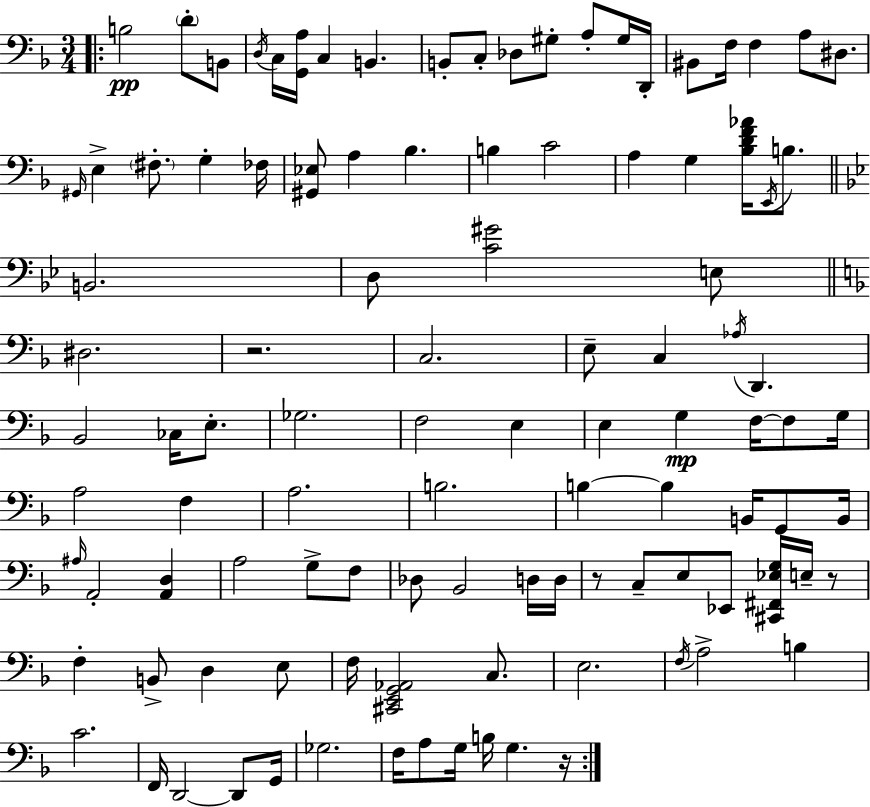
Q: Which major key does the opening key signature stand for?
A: F major